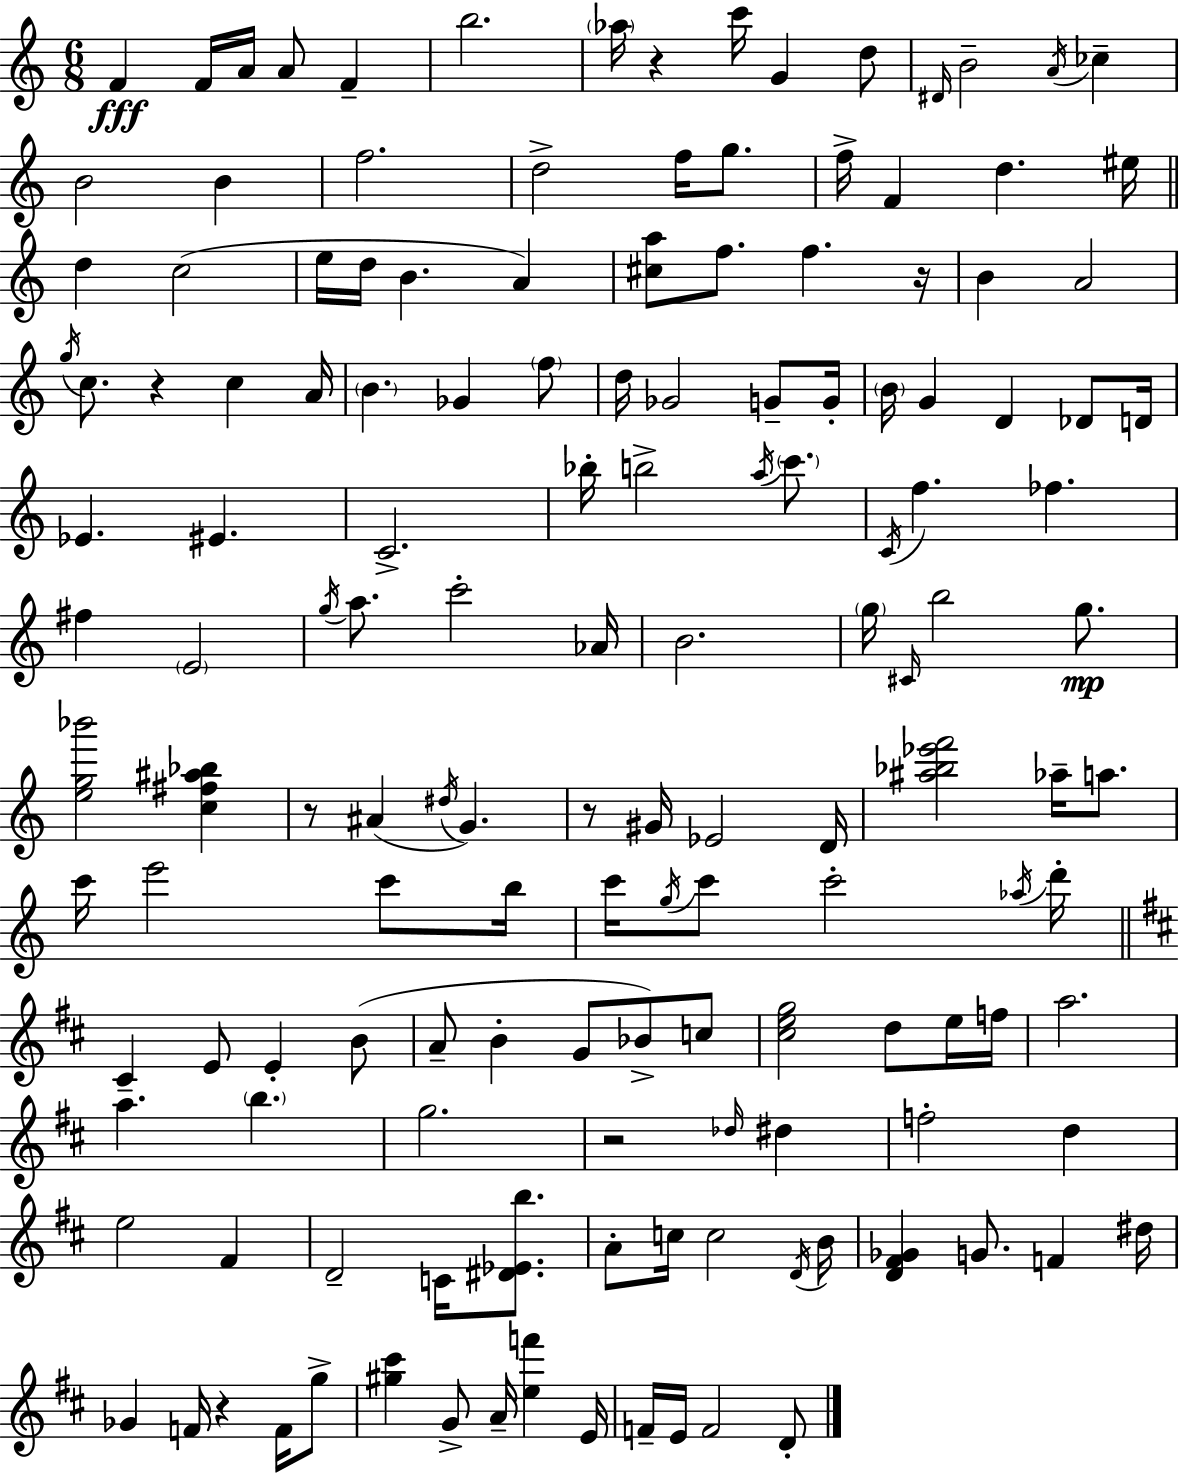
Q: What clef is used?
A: treble